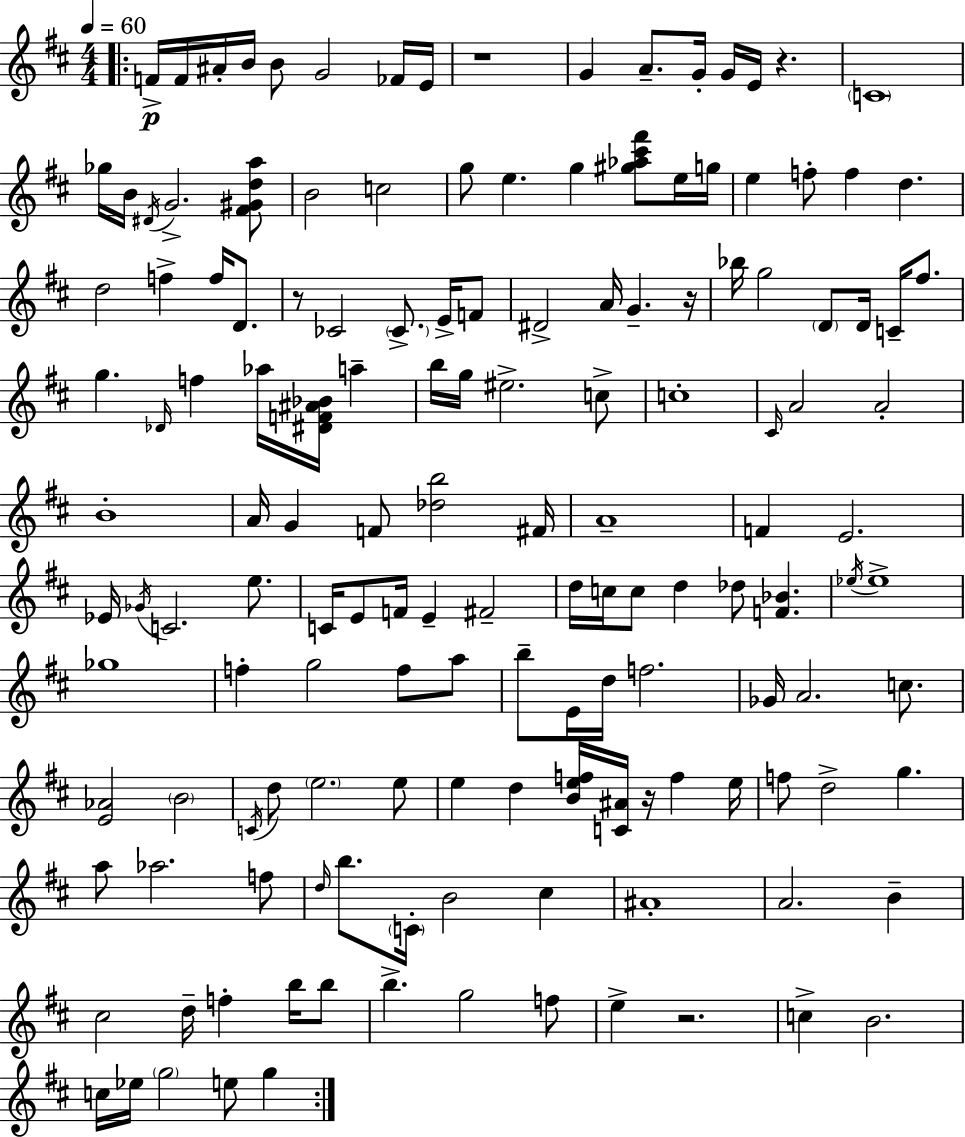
F4/s F4/s A#4/s B4/s B4/e G4/h Fb4/s E4/s R/w G4/q A4/e. G4/s G4/s E4/s R/q. C4/w Gb5/s B4/s {D#4/s} G4/h. [F#4,G#4,D5,A5]/e B4/h C5/h G5/e E5/q. G5/q [G#5,Ab5,C#6,F#6]/e E5/s G5/s E5/q F5/e F5/q D5/q. D5/h F5/q F5/s D4/e. R/e Cb4/h Cb4/e. E4/s F4/e D#4/h A4/s G4/q. R/s Bb5/s G5/h D4/e D4/s C4/s F#5/e. G5/q. {Db4/s} F5/q Ab5/s [D#4,F4,A#4,Bb4]/s A5/q B5/s G5/s E#5/h. C5/e C5/w {C#4/s} A4/h A4/h B4/w A4/s G4/q F4/e [Db5,B5]/h F#4/s A4/w F4/q E4/h. Eb4/s {Gb4/s} C4/h. E5/e. C4/s E4/e F4/s E4/q F#4/h D5/s C5/s C5/e D5/q Db5/e [F4,Bb4]/q. {Eb5/s} Eb5/w Gb5/w F5/q G5/h F5/e A5/e B5/e E4/s D5/s F5/h. Gb4/s A4/h. C5/e. [E4,Ab4]/h B4/h {C4/s} D5/e E5/h. E5/e E5/q D5/q [B4,E5,F5]/s [C4,A#4]/s R/s F5/q E5/s F5/e D5/h G5/q. A5/e Ab5/h. F5/e {D5/s} B5/e. C4/s B4/h C#5/q A#4/w A4/h. B4/q C#5/h D5/s F5/q B5/s B5/e B5/q. G5/h F5/e E5/q R/h. C5/q B4/h. C5/s Eb5/s G5/h E5/e G5/q